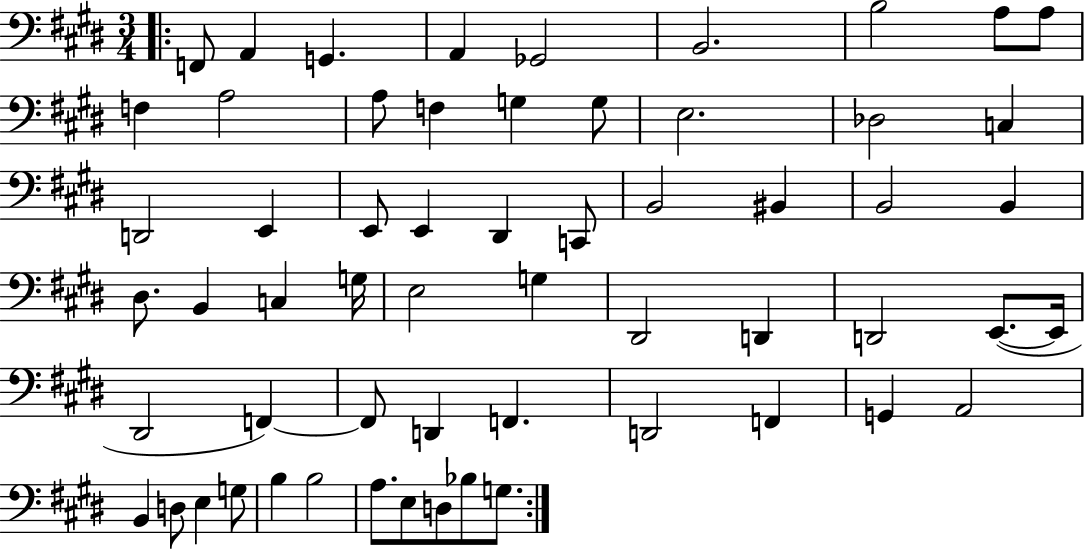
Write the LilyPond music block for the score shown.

{
  \clef bass
  \numericTimeSignature
  \time 3/4
  \key e \major
  \repeat volta 2 { \bar ".|:" f,8 a,4 g,4. | a,4 ges,2 | b,2. | b2 a8 a8 | \break f4 a2 | a8 f4 g4 g8 | e2. | des2 c4 | \break d,2 e,4 | e,8 e,4 dis,4 c,8 | b,2 bis,4 | b,2 b,4 | \break dis8. b,4 c4 g16 | e2 g4 | dis,2 d,4 | d,2 e,8.~( e,16 | \break dis,2 f,4~) | f,8 d,4 f,4. | d,2 f,4 | g,4 a,2 | \break b,4 d8 e4 g8 | b4 b2 | a8. e8 d8 bes8 g8. | }
}